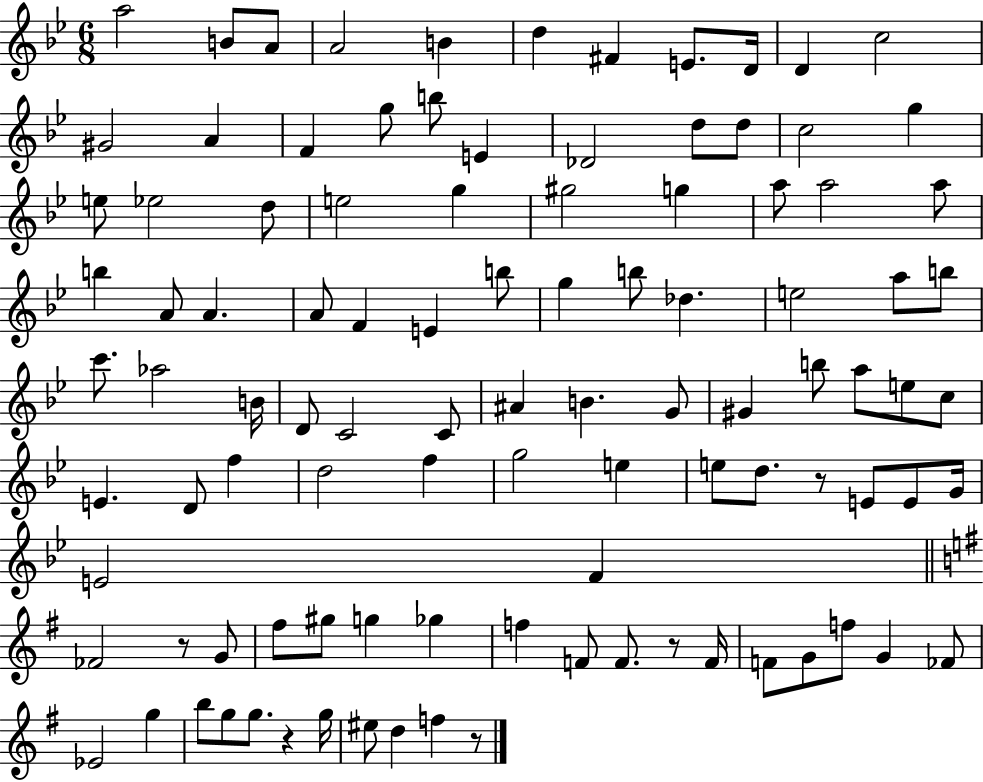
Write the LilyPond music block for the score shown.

{
  \clef treble
  \numericTimeSignature
  \time 6/8
  \key bes \major
  a''2 b'8 a'8 | a'2 b'4 | d''4 fis'4 e'8. d'16 | d'4 c''2 | \break gis'2 a'4 | f'4 g''8 b''8 e'4 | des'2 d''8 d''8 | c''2 g''4 | \break e''8 ees''2 d''8 | e''2 g''4 | gis''2 g''4 | a''8 a''2 a''8 | \break b''4 a'8 a'4. | a'8 f'4 e'4 b''8 | g''4 b''8 des''4. | e''2 a''8 b''8 | \break c'''8. aes''2 b'16 | d'8 c'2 c'8 | ais'4 b'4. g'8 | gis'4 b''8 a''8 e''8 c''8 | \break e'4. d'8 f''4 | d''2 f''4 | g''2 e''4 | e''8 d''8. r8 e'8 e'8 g'16 | \break e'2 f'4 | \bar "||" \break \key e \minor fes'2 r8 g'8 | fis''8 gis''8 g''4 ges''4 | f''4 f'8 f'8. r8 f'16 | f'8 g'8 f''8 g'4 fes'8 | \break ees'2 g''4 | b''8 g''8 g''8. r4 g''16 | eis''8 d''4 f''4 r8 | \bar "|."
}